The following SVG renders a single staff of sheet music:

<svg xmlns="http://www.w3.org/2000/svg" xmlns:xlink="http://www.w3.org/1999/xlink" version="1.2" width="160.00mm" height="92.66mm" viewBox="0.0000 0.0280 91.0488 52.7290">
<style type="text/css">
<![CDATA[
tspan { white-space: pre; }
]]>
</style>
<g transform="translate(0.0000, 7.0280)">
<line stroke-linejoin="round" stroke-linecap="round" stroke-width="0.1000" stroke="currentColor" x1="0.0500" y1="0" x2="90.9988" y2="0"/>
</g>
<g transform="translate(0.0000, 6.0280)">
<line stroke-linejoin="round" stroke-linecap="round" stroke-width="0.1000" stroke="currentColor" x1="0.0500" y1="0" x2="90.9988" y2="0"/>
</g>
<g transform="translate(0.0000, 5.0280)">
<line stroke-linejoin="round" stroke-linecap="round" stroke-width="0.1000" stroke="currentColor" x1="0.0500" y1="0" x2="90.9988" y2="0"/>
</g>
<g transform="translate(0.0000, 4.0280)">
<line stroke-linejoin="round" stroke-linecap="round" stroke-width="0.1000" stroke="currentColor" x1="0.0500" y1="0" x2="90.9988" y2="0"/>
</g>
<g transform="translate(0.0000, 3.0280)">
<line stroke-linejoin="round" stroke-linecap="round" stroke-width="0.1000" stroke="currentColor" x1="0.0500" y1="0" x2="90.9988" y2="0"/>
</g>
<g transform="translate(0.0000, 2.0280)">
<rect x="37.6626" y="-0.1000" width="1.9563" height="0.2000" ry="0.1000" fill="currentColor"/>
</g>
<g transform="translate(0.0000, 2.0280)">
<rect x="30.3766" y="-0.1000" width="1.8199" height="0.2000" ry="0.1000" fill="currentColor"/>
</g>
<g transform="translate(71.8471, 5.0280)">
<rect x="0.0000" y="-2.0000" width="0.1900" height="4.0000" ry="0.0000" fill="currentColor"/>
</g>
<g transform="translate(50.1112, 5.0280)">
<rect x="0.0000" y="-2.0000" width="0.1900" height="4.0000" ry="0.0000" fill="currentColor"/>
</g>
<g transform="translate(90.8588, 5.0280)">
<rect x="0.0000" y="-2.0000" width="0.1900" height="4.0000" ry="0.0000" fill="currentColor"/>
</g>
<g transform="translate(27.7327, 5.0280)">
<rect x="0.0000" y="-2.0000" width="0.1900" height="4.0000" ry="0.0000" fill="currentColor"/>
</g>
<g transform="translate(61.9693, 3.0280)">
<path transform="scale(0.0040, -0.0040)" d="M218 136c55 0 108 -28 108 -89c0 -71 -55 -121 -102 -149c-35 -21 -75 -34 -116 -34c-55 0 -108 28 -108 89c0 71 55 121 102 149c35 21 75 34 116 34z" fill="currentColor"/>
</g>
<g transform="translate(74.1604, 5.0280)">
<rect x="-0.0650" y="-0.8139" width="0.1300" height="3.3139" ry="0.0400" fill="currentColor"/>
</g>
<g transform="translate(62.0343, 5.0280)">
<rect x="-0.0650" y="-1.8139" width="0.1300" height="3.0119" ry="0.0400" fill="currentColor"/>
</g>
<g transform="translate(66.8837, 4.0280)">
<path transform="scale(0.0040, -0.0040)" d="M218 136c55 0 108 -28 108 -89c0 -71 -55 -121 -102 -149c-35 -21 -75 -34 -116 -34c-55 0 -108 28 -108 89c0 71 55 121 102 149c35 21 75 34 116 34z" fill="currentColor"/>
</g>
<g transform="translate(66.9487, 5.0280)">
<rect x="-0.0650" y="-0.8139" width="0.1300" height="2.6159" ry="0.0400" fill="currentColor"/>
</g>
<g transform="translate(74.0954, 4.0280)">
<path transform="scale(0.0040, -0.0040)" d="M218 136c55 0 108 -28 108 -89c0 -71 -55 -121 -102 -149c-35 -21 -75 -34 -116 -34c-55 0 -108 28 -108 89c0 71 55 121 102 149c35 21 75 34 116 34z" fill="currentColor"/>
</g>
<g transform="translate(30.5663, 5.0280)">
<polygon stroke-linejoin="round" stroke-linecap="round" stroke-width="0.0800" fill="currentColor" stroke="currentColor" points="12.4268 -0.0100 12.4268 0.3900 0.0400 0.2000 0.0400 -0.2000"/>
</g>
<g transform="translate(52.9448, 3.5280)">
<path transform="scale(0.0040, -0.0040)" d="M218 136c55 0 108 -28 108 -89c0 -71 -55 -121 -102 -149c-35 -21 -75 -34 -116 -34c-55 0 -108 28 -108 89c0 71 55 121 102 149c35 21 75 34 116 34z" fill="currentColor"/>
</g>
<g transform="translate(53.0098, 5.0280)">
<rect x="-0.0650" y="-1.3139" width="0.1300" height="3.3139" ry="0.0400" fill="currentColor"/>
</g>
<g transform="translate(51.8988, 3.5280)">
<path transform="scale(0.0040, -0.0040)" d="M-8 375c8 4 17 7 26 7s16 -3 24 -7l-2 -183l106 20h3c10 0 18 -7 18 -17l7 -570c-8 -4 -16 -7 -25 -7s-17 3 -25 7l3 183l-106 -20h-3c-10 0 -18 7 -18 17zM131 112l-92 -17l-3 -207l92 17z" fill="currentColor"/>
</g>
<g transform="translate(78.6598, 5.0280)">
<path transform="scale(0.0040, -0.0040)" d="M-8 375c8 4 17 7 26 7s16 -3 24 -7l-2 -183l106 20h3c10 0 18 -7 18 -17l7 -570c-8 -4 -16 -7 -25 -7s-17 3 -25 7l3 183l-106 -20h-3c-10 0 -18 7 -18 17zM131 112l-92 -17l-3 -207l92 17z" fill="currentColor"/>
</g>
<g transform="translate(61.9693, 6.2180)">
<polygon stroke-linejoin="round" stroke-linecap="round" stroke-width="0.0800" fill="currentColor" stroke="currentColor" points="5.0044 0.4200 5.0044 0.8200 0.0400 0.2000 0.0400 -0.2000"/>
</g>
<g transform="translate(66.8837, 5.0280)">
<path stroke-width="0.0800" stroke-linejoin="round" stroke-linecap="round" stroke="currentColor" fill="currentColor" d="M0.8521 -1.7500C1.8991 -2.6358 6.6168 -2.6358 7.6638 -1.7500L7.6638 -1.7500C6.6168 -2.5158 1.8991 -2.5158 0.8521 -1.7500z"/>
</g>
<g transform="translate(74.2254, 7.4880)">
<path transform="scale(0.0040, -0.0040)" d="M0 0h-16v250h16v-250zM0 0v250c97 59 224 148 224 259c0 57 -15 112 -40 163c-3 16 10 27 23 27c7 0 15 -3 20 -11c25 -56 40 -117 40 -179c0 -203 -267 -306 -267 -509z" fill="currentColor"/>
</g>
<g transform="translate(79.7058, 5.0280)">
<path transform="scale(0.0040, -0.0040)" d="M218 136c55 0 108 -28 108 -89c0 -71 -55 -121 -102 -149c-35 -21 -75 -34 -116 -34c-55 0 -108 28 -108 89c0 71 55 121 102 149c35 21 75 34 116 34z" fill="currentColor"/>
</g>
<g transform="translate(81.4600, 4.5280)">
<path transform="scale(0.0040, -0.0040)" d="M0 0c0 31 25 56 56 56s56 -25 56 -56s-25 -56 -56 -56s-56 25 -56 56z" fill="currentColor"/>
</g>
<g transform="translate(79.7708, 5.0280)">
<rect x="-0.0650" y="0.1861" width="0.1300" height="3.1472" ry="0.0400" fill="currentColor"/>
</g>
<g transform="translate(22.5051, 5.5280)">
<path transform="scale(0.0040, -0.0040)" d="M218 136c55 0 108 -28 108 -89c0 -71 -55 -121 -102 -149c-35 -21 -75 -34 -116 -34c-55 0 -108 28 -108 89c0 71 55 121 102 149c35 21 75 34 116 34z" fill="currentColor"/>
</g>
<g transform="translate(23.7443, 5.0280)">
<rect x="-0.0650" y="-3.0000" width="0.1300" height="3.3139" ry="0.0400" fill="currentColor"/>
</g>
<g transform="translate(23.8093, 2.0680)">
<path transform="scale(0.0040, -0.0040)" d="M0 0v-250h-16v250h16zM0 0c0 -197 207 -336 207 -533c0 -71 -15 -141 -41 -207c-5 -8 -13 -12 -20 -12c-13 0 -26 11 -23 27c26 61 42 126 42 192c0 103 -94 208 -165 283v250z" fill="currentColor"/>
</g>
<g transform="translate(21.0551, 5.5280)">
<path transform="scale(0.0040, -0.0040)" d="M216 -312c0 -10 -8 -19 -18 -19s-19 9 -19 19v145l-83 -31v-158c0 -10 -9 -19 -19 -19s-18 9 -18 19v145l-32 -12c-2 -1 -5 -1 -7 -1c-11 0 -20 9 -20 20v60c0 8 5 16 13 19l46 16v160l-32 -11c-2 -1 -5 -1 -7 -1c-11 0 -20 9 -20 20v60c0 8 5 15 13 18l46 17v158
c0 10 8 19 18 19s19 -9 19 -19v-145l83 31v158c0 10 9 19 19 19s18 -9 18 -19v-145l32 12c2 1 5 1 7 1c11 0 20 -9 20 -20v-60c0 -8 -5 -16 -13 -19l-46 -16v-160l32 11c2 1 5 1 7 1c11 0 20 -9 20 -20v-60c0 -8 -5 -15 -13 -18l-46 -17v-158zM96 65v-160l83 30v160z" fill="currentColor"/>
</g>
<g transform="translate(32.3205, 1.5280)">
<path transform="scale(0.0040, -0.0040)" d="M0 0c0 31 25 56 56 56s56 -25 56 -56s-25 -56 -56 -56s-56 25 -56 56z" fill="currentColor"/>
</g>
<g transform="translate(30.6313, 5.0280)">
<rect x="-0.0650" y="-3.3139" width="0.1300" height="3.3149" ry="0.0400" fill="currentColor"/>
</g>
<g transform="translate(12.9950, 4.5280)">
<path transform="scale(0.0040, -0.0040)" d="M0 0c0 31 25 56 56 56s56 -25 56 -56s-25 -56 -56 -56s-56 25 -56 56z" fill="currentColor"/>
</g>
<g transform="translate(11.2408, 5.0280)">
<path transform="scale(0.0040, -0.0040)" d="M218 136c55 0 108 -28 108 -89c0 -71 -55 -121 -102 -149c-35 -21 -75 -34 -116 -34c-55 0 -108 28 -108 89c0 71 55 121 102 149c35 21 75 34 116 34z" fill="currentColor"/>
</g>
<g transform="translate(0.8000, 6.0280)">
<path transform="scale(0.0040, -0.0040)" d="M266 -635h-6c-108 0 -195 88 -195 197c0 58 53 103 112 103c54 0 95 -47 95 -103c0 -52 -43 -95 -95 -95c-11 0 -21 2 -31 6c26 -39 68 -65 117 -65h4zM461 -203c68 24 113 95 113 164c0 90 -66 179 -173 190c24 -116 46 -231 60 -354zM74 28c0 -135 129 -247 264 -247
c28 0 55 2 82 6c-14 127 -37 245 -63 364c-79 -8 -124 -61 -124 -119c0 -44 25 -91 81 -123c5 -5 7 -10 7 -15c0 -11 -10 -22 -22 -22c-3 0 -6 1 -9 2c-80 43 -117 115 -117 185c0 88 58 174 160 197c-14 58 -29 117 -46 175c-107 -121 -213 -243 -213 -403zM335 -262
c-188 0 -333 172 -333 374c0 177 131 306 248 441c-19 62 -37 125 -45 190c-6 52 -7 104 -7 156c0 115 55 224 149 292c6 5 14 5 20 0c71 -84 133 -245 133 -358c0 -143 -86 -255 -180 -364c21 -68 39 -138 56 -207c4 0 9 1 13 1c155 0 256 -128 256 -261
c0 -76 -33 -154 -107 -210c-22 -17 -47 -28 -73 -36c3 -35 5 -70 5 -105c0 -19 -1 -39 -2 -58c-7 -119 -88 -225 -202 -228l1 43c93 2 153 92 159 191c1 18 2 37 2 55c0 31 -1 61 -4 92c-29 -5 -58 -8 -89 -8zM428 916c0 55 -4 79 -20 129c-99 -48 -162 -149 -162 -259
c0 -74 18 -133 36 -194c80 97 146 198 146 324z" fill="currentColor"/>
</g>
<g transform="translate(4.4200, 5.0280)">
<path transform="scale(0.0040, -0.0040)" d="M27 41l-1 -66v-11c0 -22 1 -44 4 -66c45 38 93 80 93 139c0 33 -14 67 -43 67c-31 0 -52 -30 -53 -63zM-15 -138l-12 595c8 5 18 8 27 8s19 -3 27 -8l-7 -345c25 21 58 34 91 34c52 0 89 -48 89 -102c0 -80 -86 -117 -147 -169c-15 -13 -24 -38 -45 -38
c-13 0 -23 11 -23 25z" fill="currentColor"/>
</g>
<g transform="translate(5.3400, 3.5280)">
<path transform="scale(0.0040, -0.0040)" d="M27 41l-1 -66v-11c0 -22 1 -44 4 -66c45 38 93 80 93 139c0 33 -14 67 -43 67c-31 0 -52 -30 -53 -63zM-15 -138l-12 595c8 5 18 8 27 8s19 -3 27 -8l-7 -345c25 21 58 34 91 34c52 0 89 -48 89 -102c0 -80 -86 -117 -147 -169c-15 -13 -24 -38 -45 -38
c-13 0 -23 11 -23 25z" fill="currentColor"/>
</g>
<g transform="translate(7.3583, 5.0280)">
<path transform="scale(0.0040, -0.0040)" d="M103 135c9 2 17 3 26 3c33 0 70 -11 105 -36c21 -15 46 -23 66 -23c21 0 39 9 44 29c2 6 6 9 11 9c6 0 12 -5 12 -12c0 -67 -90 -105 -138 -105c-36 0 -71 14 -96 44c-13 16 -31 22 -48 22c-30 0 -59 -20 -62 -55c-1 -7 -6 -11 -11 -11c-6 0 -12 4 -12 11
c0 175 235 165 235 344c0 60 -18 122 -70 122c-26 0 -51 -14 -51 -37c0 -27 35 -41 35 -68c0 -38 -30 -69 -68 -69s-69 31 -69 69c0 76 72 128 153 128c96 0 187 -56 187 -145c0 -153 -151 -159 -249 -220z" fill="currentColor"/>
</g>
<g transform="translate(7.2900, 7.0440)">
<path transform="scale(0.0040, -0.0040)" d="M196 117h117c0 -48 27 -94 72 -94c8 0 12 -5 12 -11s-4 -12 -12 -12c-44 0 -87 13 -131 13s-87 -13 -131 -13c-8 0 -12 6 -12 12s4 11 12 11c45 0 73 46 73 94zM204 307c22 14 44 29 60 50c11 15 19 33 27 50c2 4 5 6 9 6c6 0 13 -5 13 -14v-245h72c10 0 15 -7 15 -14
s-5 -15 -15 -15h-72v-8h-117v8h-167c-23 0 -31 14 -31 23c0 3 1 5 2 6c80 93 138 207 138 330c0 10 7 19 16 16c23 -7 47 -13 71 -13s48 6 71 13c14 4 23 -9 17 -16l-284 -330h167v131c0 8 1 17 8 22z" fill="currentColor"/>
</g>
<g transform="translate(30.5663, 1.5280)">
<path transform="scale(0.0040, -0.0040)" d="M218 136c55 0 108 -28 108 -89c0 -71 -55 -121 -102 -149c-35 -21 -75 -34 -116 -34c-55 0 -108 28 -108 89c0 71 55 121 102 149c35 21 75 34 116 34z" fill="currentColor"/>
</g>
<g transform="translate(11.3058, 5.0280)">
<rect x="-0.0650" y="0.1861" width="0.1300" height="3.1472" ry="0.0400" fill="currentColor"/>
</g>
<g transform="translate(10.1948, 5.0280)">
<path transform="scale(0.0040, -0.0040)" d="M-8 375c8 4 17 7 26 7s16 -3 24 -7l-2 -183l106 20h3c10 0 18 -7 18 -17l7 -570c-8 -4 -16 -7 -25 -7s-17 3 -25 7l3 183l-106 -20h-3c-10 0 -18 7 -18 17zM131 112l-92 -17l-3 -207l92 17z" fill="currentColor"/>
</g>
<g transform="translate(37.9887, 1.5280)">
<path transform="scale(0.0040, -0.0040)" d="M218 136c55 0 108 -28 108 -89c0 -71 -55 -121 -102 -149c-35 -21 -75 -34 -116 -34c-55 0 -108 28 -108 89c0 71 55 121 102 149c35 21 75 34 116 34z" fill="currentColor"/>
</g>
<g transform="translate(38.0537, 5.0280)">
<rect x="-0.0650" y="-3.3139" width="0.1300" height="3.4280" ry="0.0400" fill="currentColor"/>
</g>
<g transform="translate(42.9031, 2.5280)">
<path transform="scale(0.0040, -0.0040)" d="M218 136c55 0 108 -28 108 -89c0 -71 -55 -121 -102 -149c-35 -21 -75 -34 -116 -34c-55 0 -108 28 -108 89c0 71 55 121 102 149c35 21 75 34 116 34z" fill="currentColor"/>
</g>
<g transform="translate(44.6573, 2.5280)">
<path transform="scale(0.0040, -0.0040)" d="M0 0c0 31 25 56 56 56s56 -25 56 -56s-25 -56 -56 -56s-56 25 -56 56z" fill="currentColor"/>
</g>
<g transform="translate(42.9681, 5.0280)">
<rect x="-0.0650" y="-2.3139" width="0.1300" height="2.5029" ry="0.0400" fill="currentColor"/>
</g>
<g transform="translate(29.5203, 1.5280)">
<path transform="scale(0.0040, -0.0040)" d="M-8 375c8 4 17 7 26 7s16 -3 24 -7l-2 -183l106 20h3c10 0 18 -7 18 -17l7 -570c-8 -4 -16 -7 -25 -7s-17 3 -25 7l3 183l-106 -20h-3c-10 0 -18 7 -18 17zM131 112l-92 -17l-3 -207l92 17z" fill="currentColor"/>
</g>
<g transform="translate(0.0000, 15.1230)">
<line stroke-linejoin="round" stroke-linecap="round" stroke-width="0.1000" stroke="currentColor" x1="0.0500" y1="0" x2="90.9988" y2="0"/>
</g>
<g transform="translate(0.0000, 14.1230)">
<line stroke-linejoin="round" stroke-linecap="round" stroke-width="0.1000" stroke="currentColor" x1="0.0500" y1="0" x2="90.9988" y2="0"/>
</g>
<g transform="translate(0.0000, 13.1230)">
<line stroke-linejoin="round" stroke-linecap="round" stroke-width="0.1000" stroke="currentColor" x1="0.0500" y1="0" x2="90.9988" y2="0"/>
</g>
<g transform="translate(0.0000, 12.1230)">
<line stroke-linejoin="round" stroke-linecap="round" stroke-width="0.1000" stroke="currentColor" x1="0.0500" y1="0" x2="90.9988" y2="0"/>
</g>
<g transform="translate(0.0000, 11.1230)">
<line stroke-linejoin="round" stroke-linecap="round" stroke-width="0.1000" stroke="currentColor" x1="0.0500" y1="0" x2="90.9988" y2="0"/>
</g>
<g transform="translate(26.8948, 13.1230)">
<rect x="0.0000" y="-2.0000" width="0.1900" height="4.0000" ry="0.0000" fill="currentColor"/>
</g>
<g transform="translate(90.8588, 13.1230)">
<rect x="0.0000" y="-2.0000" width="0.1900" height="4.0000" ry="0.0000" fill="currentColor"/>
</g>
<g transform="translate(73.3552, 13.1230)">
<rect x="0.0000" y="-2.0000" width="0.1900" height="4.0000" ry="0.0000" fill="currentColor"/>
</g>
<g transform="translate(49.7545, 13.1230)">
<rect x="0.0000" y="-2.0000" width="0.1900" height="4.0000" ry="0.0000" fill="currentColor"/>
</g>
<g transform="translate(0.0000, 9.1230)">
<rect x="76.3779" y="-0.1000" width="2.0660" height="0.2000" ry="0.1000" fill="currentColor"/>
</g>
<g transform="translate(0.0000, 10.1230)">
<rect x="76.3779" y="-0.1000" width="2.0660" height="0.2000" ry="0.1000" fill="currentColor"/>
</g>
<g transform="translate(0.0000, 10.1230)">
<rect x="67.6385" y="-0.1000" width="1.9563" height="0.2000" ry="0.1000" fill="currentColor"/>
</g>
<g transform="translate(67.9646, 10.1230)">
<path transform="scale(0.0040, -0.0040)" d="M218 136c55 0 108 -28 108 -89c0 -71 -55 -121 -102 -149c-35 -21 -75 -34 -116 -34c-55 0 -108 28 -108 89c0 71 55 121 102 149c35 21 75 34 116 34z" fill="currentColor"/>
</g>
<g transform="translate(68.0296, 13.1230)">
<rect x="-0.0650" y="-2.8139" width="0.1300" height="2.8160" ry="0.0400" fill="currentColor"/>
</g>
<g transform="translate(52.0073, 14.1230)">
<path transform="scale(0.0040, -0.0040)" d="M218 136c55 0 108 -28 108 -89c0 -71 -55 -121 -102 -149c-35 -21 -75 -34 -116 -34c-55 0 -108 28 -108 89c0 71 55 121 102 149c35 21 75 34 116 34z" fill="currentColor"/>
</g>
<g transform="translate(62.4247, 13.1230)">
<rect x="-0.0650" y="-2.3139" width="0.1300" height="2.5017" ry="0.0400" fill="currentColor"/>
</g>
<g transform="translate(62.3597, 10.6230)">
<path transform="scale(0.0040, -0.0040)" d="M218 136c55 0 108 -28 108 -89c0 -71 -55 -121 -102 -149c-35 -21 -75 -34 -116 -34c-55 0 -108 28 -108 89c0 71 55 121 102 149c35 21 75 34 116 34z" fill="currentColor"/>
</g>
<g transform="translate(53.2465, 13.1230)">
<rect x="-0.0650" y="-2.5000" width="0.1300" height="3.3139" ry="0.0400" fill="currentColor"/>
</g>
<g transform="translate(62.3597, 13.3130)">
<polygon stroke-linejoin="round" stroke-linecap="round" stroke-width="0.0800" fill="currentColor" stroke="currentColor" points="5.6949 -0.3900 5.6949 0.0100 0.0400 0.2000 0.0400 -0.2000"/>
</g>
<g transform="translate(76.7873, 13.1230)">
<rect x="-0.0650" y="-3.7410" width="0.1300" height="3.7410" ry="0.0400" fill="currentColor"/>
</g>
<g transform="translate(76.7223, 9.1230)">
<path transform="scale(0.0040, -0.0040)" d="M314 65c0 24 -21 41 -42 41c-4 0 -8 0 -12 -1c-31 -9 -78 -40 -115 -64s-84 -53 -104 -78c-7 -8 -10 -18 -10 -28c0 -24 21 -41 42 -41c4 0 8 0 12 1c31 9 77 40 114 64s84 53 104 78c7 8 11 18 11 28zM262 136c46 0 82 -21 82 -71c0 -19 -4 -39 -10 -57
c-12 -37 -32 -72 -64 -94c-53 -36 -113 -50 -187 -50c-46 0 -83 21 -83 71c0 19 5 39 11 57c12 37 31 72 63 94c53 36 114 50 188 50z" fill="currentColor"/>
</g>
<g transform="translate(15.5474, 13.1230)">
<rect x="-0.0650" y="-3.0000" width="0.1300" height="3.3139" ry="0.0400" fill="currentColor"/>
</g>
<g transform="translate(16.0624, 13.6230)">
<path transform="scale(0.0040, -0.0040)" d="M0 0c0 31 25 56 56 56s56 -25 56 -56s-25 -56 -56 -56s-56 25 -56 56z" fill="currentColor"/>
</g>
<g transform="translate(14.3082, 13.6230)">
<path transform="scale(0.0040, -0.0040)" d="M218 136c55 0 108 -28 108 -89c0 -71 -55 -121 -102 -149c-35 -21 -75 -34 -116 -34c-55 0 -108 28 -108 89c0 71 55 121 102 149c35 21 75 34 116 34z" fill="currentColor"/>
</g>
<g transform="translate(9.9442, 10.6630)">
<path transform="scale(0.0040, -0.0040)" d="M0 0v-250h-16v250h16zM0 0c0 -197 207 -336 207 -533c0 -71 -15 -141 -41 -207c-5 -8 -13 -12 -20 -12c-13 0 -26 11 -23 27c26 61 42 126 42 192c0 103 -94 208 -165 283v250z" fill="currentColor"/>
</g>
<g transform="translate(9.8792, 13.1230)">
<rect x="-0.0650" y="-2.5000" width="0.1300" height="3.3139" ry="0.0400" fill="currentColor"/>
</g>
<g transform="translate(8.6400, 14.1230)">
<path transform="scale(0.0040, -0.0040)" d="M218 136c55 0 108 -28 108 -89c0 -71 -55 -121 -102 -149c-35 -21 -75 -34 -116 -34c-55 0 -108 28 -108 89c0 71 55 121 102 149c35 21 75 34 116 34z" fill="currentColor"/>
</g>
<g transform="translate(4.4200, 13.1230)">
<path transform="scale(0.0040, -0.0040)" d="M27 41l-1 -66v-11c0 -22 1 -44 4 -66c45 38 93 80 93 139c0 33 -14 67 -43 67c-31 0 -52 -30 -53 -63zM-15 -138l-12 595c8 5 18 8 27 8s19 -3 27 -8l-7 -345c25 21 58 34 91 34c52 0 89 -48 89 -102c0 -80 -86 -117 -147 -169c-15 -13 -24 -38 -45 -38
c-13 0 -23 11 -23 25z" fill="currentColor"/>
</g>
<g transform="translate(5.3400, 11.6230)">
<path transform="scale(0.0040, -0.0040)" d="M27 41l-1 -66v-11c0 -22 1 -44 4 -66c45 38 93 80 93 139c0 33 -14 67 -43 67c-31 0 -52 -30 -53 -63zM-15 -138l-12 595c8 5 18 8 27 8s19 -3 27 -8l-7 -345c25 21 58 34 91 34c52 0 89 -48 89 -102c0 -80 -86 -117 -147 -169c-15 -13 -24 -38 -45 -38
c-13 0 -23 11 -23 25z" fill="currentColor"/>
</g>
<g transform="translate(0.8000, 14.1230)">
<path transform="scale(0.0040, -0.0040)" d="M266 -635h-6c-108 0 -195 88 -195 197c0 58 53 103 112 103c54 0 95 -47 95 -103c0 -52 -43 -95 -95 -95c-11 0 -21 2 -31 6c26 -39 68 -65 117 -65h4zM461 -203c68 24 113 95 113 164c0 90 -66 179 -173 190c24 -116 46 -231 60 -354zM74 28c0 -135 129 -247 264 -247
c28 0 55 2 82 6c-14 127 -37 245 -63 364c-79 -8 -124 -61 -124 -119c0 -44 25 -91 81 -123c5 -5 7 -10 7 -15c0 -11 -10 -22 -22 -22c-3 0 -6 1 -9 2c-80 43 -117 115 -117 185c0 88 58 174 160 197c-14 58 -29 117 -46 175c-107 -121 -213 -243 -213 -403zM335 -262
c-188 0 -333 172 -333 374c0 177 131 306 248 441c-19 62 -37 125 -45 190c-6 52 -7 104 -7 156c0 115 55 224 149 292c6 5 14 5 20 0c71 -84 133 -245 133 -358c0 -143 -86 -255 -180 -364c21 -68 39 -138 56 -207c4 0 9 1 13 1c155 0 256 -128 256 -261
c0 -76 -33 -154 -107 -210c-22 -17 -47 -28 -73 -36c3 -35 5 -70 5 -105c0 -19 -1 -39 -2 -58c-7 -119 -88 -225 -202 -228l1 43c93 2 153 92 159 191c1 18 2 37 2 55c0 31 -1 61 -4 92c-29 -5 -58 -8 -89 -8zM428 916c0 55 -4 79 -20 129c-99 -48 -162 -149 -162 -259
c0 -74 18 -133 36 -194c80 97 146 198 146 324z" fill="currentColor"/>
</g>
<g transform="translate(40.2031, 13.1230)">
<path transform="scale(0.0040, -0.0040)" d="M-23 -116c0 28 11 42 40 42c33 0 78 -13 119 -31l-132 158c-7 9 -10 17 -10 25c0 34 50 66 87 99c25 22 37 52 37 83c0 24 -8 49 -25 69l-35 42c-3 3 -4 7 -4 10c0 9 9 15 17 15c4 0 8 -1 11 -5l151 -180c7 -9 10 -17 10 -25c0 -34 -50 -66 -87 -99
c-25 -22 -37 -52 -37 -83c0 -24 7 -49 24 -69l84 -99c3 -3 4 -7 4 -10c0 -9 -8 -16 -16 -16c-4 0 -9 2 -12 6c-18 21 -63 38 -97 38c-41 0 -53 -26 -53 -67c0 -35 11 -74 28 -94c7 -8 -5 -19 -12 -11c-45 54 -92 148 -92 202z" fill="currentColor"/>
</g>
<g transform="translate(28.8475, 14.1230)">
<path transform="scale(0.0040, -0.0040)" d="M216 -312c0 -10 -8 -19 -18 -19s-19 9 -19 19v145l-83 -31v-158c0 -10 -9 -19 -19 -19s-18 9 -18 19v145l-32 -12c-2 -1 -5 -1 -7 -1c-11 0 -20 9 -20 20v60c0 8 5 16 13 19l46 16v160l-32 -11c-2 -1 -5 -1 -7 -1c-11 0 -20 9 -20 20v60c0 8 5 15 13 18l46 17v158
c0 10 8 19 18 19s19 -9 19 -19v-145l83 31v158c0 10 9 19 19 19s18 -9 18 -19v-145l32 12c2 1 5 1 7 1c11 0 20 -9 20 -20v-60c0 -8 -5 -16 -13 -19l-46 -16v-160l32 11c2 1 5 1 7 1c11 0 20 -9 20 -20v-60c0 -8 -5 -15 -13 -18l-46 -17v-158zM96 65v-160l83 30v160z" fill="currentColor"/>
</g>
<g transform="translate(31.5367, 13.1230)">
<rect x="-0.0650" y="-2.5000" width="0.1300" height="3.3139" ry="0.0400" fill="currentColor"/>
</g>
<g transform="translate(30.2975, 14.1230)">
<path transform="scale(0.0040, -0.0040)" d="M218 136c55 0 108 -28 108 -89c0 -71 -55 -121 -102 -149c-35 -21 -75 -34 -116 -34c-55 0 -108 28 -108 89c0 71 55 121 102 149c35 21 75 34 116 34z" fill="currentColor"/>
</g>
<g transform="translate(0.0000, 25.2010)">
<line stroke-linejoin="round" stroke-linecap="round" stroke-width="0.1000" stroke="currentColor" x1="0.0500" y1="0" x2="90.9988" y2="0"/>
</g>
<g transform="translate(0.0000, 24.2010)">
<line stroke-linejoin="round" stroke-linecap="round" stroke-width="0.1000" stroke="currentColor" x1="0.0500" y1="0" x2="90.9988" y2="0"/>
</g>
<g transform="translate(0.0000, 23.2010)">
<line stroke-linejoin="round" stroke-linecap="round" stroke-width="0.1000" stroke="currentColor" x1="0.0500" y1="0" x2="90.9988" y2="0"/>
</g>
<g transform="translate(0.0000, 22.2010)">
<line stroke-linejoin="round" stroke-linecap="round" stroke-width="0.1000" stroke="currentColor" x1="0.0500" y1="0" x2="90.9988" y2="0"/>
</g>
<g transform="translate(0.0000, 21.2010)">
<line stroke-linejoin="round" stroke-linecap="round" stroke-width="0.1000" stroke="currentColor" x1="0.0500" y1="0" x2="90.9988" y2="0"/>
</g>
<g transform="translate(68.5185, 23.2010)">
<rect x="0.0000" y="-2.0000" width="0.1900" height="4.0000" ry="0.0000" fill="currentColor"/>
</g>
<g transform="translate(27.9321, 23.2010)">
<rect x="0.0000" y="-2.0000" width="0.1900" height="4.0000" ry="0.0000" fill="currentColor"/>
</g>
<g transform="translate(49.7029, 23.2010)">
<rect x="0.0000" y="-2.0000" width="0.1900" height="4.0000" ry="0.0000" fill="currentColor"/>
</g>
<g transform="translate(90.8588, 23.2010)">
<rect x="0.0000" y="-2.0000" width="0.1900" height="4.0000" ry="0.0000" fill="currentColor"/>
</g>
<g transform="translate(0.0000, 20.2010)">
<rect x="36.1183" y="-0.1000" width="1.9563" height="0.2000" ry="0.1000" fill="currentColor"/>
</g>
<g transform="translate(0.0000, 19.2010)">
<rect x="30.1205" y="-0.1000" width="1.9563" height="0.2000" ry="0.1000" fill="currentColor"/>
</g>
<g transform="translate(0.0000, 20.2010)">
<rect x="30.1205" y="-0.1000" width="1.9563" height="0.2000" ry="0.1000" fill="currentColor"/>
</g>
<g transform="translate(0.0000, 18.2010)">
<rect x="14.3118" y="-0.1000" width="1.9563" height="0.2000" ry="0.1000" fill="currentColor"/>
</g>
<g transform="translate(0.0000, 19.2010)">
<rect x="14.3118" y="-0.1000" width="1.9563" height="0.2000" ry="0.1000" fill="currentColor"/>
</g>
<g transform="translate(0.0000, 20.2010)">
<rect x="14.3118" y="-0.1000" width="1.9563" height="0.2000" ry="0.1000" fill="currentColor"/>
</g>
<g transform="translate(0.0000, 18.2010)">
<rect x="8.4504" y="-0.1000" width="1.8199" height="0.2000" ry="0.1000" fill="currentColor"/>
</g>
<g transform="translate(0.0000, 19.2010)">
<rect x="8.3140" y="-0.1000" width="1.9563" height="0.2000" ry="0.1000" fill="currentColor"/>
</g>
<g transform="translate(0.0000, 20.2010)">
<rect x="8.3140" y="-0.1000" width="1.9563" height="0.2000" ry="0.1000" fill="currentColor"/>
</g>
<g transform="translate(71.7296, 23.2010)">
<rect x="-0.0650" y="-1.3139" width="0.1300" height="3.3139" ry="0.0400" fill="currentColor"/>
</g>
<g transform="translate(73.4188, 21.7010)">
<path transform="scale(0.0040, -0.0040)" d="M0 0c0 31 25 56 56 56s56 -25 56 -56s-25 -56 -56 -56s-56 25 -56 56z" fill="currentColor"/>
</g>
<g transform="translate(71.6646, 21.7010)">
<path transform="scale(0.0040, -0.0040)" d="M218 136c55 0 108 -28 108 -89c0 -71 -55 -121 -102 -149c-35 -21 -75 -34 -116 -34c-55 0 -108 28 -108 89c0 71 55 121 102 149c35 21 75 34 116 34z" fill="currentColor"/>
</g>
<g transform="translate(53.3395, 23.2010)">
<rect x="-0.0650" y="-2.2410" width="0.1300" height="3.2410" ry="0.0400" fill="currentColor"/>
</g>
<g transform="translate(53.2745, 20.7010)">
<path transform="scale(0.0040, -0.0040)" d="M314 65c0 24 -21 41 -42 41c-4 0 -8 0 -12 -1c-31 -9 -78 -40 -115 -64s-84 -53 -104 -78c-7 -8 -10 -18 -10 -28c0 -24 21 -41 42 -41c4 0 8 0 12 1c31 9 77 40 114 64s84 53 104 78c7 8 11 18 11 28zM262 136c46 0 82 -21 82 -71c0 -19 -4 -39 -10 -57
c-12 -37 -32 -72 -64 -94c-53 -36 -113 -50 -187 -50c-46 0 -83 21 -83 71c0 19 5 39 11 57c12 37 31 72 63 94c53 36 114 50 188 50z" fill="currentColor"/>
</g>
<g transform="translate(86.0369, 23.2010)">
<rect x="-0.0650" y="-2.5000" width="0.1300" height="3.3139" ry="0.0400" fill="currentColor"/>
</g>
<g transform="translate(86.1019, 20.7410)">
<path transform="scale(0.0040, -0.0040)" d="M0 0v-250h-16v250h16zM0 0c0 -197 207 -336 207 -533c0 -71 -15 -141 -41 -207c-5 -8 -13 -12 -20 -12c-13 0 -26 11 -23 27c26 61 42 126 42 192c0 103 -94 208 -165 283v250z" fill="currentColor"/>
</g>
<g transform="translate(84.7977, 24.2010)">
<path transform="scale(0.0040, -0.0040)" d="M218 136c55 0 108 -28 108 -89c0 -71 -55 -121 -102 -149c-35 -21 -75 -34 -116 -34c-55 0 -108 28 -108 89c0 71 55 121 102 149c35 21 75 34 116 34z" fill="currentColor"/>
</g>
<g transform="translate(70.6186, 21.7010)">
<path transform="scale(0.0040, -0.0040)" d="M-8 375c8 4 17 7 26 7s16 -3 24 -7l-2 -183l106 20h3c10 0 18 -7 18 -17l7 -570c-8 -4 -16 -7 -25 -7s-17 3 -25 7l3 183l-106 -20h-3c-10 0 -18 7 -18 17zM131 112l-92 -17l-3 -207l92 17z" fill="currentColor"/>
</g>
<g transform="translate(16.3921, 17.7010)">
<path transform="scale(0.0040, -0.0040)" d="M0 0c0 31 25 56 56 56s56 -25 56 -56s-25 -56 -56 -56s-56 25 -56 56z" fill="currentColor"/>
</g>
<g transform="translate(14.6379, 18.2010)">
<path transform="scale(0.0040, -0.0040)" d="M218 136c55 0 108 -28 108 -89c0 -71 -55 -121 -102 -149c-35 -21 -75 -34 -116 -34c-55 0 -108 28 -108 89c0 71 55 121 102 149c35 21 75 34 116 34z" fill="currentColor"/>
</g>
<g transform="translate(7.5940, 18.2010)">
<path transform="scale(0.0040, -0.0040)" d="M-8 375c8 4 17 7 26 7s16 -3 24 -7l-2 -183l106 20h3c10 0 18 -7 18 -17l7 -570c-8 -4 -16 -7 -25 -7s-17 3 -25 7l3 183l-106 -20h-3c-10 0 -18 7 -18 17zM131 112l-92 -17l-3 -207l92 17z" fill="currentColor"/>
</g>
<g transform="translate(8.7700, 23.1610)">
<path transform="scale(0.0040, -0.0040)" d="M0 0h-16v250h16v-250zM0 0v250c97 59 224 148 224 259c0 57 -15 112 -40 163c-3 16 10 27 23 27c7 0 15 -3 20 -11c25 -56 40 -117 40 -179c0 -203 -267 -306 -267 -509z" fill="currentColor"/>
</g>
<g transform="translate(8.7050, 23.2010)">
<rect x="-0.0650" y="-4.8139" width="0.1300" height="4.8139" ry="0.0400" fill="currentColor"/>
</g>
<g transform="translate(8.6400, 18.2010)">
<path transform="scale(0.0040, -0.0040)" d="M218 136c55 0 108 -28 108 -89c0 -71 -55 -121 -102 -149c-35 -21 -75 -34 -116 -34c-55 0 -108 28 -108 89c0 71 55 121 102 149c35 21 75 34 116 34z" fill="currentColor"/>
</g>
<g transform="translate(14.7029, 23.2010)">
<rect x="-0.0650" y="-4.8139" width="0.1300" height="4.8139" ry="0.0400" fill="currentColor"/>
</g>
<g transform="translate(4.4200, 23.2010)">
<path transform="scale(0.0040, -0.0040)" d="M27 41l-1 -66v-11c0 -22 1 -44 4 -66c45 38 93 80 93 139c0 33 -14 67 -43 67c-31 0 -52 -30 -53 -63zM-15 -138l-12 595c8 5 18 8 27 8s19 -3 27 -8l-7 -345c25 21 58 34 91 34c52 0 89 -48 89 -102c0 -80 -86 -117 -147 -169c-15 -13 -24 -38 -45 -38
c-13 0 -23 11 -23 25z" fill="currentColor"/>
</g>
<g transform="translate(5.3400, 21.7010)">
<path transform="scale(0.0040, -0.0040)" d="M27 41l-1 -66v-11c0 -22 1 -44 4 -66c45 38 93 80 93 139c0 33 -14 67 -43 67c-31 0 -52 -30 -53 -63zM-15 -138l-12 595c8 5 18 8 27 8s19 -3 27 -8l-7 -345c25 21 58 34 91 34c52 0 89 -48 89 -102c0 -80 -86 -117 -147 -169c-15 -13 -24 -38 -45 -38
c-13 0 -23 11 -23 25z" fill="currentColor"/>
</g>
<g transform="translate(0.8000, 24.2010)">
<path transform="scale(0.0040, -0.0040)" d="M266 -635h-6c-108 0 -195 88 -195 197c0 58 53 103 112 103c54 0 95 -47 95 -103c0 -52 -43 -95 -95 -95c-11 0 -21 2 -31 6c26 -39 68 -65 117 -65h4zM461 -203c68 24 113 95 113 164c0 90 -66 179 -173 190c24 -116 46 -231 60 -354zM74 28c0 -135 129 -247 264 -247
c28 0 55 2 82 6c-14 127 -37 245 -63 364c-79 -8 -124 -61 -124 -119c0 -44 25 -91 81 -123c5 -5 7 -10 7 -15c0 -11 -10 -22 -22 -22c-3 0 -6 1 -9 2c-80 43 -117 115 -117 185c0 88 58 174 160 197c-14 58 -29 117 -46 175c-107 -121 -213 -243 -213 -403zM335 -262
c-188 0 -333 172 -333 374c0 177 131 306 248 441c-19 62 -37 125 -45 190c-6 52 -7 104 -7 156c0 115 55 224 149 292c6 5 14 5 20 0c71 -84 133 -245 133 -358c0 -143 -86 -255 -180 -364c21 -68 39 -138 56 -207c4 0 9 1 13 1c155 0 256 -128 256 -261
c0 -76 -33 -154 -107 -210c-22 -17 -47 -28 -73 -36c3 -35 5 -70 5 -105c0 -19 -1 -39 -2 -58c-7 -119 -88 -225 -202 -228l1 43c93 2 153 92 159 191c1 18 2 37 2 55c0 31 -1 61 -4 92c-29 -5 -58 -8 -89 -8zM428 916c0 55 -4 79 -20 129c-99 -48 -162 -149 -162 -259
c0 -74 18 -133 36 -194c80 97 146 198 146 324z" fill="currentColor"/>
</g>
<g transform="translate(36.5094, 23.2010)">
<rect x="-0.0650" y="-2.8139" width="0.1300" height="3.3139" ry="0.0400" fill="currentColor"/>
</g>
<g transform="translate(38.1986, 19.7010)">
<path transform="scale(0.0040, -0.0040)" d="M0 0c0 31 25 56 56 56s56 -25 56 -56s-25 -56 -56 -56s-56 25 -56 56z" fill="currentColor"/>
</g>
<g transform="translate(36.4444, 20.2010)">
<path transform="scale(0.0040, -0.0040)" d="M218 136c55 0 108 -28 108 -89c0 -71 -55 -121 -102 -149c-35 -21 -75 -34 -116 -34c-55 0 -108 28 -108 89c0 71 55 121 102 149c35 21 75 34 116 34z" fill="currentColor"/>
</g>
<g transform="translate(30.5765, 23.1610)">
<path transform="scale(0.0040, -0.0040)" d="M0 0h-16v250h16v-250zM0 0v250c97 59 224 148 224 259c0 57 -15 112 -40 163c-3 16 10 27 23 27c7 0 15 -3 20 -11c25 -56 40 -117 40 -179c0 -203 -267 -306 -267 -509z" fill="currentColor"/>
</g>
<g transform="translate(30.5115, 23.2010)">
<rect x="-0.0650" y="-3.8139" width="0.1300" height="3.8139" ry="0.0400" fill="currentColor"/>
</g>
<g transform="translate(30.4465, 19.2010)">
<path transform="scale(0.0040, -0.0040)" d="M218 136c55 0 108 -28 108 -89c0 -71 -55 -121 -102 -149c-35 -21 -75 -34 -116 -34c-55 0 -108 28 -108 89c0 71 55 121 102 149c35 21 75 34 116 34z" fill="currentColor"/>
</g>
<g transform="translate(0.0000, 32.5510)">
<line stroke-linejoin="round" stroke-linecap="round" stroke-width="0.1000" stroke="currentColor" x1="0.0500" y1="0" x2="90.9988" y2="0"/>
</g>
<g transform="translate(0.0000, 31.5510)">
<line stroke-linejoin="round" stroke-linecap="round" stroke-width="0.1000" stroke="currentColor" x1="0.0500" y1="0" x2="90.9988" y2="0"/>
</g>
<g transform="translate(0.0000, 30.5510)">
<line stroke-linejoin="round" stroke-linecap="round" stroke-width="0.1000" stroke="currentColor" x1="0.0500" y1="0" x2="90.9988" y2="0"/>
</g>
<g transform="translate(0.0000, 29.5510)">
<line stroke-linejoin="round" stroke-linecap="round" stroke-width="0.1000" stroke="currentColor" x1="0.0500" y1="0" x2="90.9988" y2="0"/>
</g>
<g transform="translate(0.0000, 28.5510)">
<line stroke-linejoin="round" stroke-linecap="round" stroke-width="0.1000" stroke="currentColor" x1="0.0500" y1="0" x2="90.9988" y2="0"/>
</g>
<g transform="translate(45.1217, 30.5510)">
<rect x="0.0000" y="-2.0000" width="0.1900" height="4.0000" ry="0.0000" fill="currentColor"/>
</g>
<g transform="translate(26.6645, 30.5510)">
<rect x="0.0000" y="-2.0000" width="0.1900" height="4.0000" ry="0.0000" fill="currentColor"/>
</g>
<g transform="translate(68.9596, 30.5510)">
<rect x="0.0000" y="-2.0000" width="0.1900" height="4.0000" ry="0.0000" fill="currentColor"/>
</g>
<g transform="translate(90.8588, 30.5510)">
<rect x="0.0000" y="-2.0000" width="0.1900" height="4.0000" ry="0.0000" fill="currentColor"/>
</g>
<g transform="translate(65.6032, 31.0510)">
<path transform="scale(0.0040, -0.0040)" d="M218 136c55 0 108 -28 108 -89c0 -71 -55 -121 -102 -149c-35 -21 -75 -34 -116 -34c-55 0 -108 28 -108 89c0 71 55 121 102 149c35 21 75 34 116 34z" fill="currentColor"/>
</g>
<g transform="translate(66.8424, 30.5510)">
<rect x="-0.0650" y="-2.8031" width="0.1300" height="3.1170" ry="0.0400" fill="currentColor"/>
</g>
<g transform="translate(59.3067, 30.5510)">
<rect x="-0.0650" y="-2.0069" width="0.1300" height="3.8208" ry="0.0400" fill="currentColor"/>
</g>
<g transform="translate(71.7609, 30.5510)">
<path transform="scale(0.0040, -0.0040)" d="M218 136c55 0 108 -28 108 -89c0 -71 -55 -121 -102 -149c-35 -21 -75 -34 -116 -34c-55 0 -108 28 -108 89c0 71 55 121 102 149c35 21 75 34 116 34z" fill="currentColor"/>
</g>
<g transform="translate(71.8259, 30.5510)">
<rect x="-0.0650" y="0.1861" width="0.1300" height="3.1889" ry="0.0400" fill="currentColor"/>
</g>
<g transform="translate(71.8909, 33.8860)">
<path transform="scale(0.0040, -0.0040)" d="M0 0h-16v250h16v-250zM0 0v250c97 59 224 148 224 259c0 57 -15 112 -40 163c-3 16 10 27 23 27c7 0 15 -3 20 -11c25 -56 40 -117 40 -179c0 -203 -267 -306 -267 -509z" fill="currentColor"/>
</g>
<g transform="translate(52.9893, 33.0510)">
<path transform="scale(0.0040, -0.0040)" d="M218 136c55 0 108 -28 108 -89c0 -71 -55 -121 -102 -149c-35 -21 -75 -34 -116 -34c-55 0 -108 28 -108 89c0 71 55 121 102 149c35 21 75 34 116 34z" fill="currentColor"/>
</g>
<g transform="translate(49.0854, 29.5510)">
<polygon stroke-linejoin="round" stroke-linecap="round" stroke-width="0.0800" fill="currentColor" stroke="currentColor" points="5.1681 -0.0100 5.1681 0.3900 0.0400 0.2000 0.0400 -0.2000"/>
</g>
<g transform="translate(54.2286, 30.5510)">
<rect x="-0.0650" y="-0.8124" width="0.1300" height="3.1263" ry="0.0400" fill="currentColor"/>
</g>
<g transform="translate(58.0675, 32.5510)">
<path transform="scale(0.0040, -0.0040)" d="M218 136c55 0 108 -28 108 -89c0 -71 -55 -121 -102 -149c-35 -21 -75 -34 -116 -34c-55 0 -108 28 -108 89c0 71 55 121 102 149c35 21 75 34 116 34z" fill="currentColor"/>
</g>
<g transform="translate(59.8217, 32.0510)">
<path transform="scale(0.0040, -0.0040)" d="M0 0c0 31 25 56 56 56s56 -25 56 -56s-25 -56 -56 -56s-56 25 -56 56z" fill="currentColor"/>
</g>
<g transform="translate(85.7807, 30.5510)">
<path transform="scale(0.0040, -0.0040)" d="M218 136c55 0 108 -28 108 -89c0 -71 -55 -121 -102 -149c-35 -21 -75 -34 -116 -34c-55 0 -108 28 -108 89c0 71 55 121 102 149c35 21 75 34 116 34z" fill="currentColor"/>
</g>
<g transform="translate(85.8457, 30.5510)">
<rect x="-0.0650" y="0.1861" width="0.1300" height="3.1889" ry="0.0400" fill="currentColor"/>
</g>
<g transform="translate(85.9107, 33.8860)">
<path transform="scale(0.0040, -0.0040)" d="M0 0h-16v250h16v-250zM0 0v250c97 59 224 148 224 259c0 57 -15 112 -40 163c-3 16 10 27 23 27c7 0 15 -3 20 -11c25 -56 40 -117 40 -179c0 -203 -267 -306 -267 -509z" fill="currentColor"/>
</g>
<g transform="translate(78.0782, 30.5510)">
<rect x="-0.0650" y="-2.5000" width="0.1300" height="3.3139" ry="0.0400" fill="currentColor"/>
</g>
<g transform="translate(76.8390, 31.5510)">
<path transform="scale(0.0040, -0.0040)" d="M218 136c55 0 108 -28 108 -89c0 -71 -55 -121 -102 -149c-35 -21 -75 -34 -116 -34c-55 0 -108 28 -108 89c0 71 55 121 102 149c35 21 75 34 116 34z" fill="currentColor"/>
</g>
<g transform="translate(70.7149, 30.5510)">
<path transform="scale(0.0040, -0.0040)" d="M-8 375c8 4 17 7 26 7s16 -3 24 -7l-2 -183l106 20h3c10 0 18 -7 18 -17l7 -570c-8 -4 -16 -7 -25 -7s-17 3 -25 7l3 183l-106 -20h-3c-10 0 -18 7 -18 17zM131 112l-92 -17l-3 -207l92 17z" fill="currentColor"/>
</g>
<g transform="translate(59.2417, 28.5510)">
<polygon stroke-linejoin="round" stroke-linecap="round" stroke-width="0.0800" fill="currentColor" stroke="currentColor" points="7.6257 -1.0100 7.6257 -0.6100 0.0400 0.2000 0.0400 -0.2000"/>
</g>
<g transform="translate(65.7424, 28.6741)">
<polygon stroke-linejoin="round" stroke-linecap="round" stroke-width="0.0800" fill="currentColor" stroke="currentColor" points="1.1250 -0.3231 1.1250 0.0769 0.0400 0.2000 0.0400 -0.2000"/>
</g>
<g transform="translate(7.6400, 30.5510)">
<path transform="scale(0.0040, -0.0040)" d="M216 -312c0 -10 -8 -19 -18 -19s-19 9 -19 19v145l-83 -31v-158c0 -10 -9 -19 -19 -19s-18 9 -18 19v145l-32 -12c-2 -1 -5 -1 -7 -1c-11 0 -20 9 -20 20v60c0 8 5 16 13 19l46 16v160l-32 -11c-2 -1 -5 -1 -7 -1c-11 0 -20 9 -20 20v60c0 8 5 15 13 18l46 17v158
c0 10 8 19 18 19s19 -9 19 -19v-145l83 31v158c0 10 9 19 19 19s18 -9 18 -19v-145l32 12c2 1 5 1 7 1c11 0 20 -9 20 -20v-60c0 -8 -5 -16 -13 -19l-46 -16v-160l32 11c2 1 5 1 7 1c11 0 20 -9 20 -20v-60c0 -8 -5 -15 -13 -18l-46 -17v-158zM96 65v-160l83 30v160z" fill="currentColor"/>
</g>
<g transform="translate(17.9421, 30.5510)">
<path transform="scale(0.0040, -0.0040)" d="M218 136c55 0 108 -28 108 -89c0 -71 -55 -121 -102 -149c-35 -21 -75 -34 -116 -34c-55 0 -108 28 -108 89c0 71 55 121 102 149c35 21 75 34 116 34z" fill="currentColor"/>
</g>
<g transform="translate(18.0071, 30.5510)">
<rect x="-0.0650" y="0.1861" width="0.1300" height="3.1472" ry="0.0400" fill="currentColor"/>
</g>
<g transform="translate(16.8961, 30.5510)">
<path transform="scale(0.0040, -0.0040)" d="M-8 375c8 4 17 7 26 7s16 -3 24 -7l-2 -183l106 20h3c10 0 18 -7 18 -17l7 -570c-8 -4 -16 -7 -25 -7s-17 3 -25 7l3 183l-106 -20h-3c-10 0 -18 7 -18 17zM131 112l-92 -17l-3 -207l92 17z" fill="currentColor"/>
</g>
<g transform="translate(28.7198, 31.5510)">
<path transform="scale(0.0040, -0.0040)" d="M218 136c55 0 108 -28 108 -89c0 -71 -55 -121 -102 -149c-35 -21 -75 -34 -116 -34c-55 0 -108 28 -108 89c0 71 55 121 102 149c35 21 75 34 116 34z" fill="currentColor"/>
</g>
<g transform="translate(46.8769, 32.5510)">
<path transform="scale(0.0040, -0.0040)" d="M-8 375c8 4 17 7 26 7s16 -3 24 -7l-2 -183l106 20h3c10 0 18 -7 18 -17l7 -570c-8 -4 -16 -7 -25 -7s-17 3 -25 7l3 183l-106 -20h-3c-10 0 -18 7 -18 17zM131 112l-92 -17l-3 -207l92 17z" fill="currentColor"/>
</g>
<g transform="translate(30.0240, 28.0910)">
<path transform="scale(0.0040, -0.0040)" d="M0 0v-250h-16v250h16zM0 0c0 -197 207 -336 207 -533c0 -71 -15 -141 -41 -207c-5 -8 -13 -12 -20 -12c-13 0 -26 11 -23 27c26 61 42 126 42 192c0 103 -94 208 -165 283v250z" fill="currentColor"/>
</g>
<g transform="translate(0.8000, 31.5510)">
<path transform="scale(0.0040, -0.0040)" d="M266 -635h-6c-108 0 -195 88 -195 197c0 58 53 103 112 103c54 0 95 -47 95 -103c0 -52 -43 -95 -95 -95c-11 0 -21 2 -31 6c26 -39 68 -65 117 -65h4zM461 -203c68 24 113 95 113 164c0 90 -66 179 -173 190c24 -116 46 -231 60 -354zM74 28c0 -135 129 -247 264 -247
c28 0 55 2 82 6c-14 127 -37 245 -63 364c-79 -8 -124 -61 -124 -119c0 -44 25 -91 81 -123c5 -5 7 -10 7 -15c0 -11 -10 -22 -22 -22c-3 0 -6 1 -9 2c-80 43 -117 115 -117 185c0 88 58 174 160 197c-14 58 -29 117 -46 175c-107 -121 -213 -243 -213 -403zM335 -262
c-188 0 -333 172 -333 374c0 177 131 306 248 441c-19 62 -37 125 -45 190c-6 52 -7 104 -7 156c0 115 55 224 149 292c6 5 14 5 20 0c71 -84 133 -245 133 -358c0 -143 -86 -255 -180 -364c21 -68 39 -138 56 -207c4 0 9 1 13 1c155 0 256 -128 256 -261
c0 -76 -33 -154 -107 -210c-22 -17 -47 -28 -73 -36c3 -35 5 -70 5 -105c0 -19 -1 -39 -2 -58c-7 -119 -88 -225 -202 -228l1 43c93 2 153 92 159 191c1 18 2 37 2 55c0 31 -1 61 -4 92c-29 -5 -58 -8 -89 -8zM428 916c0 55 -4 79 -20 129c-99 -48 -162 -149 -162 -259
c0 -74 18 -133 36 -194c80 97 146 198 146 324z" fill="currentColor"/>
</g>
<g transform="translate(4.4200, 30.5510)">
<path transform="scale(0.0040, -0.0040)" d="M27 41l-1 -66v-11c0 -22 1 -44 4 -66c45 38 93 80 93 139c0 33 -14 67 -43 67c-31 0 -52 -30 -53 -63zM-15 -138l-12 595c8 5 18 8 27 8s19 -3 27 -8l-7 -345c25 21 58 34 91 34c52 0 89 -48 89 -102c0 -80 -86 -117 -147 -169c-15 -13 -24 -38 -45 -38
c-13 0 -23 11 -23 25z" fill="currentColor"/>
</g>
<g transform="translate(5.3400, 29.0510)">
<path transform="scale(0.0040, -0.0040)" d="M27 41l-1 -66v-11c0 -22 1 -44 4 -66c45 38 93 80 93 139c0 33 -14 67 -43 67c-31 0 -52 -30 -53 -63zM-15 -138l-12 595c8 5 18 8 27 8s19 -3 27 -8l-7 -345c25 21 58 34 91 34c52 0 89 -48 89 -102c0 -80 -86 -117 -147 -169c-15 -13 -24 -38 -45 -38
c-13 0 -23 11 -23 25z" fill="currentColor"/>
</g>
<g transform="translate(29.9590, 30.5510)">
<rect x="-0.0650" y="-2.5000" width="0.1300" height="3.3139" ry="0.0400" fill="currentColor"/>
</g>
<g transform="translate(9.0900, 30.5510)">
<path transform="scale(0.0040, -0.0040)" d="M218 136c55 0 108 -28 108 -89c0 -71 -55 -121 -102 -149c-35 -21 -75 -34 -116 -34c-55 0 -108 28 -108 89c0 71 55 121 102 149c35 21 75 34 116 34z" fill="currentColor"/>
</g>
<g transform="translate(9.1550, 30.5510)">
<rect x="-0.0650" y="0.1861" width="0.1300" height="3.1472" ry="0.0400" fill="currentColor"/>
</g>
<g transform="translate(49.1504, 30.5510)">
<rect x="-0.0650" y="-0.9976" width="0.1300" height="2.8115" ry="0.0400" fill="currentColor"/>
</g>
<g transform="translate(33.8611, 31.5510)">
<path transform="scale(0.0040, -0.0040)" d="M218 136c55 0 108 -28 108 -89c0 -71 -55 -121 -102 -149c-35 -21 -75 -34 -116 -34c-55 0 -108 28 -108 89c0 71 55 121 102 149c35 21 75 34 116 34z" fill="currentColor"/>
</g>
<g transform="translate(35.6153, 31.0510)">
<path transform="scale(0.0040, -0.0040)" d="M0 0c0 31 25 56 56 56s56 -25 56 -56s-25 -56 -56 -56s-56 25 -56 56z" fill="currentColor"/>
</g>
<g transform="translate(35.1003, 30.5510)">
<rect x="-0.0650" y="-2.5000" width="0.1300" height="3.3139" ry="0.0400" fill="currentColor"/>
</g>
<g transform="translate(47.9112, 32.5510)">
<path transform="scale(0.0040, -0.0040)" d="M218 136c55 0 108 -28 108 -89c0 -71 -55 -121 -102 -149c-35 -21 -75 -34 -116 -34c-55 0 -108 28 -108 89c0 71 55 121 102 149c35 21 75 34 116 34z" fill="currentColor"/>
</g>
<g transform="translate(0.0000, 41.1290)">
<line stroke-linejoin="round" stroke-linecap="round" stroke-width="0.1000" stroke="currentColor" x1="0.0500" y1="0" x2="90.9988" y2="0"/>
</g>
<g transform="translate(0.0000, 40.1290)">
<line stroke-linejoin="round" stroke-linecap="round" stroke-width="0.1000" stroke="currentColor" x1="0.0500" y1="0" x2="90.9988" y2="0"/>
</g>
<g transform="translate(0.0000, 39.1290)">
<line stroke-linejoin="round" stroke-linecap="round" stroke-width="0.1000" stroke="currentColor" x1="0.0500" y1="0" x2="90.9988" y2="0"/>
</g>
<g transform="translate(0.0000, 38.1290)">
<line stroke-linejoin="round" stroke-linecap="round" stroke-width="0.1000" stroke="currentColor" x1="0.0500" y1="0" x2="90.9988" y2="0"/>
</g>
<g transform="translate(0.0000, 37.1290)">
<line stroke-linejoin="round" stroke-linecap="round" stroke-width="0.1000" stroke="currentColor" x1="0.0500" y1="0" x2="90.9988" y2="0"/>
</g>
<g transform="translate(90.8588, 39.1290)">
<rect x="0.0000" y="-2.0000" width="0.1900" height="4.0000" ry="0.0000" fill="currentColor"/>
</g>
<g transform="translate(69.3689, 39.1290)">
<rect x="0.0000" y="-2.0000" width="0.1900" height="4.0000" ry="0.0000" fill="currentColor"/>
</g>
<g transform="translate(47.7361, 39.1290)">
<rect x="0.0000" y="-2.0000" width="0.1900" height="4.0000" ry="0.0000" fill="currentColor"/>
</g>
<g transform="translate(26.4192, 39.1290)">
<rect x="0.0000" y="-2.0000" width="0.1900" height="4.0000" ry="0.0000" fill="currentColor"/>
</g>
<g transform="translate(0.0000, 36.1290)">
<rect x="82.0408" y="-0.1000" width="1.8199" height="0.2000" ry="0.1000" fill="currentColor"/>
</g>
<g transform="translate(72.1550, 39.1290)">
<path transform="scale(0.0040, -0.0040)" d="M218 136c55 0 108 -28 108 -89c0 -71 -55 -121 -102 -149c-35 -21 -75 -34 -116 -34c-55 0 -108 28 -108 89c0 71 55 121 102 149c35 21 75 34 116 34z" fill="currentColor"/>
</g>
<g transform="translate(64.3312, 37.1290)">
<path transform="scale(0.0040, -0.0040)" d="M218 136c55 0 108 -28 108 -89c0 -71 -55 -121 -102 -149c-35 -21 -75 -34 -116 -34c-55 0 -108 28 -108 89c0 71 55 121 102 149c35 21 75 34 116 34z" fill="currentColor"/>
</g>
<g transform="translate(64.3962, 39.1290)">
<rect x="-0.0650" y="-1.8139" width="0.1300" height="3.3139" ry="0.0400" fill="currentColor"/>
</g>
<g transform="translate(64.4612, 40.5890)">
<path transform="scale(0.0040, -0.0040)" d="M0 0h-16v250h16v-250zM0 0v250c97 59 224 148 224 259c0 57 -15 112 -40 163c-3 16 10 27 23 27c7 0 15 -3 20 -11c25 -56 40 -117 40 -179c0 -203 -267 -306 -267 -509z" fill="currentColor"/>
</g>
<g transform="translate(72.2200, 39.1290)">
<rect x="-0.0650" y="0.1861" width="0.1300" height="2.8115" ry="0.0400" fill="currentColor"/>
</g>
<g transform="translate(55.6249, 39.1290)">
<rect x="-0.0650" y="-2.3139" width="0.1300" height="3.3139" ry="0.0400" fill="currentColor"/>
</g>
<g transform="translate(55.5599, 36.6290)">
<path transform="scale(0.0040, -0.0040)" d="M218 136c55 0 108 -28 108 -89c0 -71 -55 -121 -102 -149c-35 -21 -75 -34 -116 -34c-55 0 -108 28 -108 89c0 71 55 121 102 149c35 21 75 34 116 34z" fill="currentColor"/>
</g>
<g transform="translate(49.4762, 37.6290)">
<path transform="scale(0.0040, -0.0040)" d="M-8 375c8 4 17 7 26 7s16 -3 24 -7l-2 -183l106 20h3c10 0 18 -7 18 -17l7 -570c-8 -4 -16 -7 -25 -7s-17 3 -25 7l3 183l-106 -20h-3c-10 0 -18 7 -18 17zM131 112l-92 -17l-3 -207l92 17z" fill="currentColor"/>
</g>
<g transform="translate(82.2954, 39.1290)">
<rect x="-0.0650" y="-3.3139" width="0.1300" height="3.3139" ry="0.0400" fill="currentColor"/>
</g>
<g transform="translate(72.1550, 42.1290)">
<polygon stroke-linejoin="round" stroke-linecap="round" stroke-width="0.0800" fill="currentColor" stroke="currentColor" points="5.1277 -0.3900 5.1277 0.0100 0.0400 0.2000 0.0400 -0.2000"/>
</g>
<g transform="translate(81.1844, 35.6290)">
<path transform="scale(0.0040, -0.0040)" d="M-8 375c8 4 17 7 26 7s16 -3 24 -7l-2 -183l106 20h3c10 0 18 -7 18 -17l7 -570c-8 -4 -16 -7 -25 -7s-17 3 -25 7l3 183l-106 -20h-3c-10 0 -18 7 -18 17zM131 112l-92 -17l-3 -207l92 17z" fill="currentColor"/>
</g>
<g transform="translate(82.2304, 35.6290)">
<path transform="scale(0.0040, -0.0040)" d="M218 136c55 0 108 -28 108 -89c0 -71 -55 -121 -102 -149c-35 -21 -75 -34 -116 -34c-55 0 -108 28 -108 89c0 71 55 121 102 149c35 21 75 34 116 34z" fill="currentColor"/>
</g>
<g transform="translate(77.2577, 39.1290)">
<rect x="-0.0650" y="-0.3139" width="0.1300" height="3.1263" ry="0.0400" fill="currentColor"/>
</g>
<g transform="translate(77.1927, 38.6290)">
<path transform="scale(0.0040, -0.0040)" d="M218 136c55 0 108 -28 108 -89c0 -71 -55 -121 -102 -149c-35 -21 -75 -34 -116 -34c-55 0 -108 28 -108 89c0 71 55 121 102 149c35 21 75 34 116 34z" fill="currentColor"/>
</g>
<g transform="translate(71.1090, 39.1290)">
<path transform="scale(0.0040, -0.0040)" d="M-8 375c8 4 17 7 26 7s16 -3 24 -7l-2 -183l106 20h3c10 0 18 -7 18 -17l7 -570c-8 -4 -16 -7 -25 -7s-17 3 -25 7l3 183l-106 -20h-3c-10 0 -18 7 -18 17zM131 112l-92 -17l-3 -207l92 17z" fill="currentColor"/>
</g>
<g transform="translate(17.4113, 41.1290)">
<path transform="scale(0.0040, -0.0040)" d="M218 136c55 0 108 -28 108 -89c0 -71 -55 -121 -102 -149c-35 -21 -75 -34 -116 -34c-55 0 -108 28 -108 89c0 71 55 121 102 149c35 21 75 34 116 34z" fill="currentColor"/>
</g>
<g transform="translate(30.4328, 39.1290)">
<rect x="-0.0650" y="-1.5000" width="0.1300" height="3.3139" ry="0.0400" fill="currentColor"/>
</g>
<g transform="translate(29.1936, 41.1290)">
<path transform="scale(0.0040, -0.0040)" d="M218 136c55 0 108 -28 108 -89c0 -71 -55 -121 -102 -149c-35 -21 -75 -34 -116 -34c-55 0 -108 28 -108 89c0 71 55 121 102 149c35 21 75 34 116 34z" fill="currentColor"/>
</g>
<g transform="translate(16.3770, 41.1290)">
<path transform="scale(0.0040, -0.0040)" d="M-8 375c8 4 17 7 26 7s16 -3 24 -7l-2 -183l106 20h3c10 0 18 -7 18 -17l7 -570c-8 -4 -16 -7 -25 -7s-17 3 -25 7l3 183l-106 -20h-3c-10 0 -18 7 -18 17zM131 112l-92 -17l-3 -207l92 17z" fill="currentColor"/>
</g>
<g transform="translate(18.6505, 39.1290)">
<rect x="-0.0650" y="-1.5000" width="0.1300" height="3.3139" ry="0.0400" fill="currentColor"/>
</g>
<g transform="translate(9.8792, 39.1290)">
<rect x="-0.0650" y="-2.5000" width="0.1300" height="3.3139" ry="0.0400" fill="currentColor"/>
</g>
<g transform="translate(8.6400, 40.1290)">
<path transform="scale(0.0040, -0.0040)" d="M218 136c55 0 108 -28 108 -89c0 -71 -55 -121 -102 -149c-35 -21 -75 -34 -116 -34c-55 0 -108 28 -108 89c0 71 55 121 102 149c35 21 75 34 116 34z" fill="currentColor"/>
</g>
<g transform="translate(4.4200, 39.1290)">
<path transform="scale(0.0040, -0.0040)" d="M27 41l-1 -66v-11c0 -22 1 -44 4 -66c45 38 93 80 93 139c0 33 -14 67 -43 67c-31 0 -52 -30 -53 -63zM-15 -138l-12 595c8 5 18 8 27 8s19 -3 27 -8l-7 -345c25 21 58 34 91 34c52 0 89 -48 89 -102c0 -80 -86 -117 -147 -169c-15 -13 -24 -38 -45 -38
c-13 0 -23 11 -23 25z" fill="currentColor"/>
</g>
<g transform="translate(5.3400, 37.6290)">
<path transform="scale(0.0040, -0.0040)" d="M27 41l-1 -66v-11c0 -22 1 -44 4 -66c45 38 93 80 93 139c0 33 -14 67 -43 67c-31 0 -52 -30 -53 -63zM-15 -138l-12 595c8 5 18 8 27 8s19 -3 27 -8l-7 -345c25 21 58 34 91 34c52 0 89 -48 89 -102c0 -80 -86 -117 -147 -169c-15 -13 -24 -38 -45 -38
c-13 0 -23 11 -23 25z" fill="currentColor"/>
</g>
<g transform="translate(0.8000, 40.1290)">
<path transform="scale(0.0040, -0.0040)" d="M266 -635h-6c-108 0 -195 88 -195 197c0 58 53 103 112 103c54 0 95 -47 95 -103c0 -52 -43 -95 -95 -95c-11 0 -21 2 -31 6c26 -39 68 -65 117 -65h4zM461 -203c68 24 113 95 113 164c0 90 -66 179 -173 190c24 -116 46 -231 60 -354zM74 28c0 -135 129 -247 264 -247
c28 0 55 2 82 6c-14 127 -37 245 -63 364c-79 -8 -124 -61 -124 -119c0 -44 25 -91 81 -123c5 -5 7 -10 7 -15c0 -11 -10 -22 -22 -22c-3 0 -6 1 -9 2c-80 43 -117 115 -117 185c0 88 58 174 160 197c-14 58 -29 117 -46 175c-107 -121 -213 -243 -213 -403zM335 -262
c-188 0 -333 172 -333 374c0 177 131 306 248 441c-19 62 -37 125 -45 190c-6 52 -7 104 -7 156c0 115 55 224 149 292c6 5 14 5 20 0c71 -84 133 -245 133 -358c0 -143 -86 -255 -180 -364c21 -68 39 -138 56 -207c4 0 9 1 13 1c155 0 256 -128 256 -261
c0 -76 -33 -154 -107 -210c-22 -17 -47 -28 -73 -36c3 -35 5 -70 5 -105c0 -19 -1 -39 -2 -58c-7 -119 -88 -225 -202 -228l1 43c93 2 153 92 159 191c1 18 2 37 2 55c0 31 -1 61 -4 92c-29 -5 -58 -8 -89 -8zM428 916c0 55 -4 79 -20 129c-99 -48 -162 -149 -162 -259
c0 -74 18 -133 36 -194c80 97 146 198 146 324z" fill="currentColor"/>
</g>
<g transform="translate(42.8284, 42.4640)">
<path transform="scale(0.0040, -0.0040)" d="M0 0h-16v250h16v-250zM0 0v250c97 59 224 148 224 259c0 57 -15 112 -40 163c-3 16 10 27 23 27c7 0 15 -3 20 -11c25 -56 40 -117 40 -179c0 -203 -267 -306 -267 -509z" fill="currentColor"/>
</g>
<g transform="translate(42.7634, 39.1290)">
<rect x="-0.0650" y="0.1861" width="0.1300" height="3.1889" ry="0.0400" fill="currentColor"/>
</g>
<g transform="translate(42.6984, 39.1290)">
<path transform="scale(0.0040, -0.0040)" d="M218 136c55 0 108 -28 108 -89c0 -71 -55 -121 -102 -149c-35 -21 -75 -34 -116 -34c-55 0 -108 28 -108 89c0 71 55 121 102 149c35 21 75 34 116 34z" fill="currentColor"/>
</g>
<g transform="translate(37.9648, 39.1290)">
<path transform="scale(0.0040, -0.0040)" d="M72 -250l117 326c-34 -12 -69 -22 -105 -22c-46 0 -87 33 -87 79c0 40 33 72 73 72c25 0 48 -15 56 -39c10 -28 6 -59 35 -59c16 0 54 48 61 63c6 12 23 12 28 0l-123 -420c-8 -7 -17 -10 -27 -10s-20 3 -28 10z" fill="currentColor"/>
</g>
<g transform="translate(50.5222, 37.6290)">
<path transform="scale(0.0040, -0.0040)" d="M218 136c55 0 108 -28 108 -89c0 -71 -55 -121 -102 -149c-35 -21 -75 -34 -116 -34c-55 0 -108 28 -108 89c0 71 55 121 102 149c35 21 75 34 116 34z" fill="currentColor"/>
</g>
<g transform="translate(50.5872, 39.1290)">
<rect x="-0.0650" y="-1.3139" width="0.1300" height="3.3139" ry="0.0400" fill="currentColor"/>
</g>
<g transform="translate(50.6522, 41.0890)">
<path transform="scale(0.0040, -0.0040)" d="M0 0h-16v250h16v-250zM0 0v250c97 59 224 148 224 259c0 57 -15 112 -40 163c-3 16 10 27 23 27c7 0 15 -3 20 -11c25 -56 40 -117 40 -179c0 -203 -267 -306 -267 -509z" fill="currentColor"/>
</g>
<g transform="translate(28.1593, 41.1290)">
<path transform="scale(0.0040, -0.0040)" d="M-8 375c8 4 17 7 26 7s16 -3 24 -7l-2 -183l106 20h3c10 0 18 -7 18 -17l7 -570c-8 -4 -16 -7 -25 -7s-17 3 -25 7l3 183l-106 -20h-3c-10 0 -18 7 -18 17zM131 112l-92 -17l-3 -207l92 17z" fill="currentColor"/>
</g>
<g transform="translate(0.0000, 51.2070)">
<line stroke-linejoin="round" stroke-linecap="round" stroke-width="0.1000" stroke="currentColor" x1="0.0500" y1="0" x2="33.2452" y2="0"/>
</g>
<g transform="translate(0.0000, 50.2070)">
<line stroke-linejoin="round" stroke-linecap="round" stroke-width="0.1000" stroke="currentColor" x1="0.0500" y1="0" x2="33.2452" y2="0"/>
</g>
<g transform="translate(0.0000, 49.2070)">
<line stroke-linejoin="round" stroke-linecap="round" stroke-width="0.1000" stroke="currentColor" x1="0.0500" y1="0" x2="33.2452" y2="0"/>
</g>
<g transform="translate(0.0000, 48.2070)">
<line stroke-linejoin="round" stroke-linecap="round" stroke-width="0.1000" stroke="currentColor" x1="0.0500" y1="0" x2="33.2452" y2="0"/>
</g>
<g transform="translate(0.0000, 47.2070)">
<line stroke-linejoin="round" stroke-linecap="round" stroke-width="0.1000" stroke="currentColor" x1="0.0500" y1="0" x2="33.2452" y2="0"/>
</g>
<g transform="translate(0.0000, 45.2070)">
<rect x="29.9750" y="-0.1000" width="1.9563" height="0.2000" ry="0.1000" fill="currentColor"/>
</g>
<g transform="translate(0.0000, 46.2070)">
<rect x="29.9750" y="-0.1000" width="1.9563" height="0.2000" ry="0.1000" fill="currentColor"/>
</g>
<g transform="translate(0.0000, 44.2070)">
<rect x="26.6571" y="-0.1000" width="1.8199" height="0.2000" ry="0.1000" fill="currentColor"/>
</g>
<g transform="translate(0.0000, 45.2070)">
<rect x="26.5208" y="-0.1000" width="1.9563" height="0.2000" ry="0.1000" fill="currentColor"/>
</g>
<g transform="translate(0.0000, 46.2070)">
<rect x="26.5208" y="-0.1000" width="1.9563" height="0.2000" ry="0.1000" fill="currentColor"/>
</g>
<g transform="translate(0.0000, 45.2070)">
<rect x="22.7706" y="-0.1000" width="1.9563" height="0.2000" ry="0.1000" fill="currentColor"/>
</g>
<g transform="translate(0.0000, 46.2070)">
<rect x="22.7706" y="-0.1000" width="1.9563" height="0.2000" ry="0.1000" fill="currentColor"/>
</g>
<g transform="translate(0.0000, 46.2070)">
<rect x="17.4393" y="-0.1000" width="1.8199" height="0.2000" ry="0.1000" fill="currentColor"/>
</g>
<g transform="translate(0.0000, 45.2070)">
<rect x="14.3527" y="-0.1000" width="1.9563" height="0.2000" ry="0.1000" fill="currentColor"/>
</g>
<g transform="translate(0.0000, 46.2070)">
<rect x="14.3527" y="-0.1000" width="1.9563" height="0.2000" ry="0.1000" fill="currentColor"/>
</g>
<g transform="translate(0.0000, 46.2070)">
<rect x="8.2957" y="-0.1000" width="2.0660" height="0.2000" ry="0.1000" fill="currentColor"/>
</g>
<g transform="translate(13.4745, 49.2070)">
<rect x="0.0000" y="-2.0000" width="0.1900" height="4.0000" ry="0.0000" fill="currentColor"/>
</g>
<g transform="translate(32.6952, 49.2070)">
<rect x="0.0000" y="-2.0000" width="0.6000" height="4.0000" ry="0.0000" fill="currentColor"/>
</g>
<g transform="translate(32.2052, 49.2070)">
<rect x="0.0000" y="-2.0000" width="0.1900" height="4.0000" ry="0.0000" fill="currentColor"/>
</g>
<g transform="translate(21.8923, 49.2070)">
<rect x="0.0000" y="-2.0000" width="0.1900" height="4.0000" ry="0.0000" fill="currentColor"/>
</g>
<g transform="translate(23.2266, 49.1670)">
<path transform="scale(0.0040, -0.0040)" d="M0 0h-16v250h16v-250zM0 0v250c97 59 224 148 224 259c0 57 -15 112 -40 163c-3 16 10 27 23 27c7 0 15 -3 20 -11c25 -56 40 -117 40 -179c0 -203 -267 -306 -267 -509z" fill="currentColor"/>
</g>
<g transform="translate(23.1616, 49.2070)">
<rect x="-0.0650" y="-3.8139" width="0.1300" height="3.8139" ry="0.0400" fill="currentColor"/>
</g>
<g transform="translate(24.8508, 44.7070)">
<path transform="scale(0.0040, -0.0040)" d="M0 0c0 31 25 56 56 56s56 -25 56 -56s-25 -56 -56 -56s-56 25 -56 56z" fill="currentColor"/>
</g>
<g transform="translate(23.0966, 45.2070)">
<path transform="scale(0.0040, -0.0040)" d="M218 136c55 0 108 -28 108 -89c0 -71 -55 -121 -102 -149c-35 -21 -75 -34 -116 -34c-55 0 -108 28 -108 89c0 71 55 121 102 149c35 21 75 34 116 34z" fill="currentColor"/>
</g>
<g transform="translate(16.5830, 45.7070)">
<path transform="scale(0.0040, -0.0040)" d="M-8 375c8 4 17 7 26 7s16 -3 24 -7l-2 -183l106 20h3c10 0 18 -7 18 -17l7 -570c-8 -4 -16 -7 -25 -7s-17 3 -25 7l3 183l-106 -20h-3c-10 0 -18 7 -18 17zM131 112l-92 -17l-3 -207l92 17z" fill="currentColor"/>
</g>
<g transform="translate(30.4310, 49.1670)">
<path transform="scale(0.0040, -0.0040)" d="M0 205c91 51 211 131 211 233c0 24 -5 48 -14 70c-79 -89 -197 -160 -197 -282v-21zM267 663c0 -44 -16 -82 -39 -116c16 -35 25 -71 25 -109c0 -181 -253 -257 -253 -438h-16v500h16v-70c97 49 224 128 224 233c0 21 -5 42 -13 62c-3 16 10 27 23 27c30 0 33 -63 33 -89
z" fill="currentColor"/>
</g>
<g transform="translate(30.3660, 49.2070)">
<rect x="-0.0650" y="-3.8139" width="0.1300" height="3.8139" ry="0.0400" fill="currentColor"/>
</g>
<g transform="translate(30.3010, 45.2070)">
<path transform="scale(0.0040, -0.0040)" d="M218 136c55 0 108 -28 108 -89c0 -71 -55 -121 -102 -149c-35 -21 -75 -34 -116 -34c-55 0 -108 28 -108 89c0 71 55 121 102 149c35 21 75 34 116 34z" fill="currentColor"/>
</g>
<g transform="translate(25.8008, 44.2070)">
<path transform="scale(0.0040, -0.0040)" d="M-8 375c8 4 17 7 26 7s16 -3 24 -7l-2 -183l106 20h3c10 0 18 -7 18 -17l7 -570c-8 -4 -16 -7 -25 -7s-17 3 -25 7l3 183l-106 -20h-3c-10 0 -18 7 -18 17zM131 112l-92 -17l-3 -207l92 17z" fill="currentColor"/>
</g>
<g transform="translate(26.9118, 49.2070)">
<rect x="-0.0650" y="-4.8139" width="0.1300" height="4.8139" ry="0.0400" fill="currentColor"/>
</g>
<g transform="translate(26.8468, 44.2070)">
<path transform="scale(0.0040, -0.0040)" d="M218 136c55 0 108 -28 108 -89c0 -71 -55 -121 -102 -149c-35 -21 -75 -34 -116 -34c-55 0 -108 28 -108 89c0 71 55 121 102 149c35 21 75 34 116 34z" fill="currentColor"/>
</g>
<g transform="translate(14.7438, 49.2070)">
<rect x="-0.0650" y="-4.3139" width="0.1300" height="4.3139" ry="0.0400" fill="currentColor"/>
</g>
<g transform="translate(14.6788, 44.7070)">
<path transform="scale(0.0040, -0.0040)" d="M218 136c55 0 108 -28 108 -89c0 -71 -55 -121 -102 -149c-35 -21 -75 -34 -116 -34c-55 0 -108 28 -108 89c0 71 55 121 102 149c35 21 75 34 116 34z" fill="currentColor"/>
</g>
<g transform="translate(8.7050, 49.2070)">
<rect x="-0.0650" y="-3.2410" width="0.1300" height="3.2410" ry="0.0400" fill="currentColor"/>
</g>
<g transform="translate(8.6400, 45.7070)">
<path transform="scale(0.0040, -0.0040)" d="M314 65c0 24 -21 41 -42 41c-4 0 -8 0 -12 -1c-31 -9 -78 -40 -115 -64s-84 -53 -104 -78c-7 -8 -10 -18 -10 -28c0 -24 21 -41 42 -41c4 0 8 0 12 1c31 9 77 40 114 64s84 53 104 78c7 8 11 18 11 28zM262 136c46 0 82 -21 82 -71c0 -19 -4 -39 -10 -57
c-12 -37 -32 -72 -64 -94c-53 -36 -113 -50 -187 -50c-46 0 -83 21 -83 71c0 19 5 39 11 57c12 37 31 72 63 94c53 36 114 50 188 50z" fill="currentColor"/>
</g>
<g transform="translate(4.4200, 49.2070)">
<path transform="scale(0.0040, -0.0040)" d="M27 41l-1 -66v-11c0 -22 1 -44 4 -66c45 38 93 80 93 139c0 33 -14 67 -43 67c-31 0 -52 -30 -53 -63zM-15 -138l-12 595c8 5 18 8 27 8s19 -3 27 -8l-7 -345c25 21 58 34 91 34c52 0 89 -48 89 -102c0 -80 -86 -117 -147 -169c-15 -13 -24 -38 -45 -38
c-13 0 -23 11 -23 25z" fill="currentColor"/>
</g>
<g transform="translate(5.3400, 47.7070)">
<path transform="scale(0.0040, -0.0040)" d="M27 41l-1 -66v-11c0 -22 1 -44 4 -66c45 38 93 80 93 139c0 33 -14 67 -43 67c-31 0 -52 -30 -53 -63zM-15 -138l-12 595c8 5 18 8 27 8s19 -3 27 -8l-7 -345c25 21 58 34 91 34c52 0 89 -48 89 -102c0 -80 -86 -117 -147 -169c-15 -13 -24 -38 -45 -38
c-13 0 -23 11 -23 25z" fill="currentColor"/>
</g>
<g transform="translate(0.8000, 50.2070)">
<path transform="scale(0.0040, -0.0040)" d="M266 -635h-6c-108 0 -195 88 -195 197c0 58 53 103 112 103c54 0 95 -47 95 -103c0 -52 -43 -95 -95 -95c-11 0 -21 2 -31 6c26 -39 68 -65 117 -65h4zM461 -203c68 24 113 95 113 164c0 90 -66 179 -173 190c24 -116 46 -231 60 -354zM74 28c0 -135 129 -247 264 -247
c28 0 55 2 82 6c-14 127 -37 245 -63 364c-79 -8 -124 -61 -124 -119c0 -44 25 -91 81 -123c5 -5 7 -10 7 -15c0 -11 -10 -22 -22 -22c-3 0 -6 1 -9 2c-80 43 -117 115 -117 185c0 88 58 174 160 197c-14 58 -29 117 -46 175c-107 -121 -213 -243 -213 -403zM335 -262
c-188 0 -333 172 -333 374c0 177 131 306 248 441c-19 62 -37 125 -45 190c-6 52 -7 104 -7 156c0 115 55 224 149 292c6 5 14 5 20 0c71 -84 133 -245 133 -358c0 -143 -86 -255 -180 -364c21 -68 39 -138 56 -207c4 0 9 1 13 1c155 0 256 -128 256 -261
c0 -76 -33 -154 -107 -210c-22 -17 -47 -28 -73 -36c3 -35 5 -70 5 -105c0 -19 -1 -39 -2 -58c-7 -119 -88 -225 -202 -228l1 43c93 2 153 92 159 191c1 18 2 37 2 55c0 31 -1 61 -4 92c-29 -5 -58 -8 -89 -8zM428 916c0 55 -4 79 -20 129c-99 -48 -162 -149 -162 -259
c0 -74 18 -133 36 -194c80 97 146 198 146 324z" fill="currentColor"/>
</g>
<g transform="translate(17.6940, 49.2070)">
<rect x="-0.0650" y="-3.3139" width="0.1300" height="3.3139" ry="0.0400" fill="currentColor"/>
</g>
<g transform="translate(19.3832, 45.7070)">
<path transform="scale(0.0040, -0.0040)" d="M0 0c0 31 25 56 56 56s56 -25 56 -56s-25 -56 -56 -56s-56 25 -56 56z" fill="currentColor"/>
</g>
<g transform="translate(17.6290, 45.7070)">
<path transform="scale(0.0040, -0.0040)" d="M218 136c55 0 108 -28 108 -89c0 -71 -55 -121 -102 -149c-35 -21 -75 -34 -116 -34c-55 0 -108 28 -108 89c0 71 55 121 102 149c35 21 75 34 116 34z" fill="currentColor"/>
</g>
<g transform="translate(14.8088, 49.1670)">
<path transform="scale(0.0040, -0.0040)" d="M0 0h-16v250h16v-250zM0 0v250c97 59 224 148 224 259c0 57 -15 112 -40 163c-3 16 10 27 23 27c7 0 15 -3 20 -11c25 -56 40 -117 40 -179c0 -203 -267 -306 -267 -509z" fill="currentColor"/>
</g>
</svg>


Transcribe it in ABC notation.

X:1
T:
M:2/4
L:1/8
K:Bb
=B3 ^A | =b3/2 =b g3/2 | =e2 f d- | d =B3 |
G A3 | ^G2 z2 | G2 g a | c'4 |
=e' =e'3 | c' a3 | g4 | =e3 G |
^B2 =B2 | G G3 | =E D =E3/2 A/2 | =B G2 =B |
G2 =E2 | =E2 z B | =e g2 f | =B c =b2 |
b4 | d' =b3 | c'3/2 =e'2 c'/2 |]